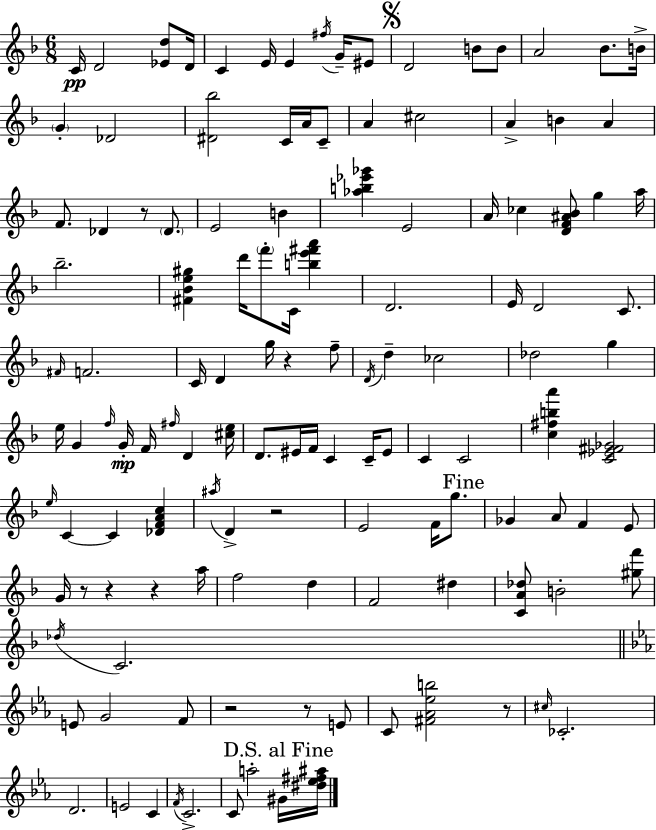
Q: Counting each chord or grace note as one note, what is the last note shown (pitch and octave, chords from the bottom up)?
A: [D#5,Eb5,F#5,A#5]